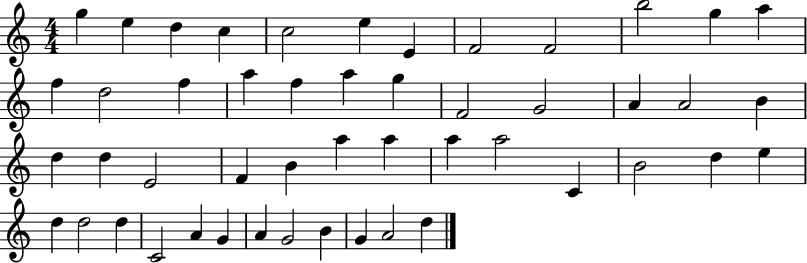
G5/q E5/q D5/q C5/q C5/h E5/q E4/q F4/h F4/h B5/h G5/q A5/q F5/q D5/h F5/q A5/q F5/q A5/q G5/q F4/h G4/h A4/q A4/h B4/q D5/q D5/q E4/h F4/q B4/q A5/q A5/q A5/q A5/h C4/q B4/h D5/q E5/q D5/q D5/h D5/q C4/h A4/q G4/q A4/q G4/h B4/q G4/q A4/h D5/q